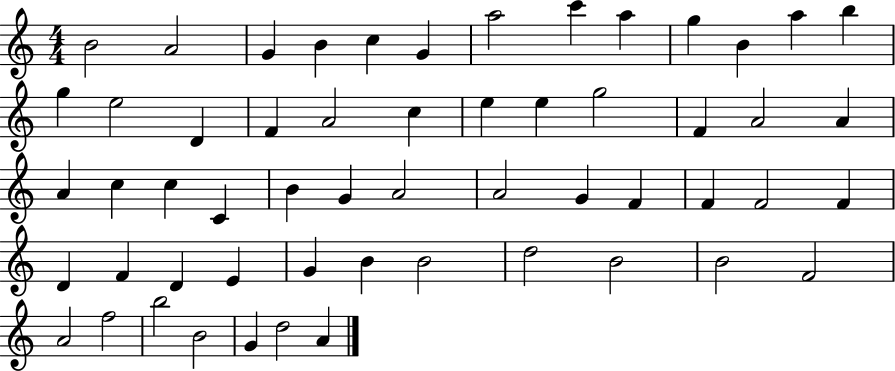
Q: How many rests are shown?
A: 0